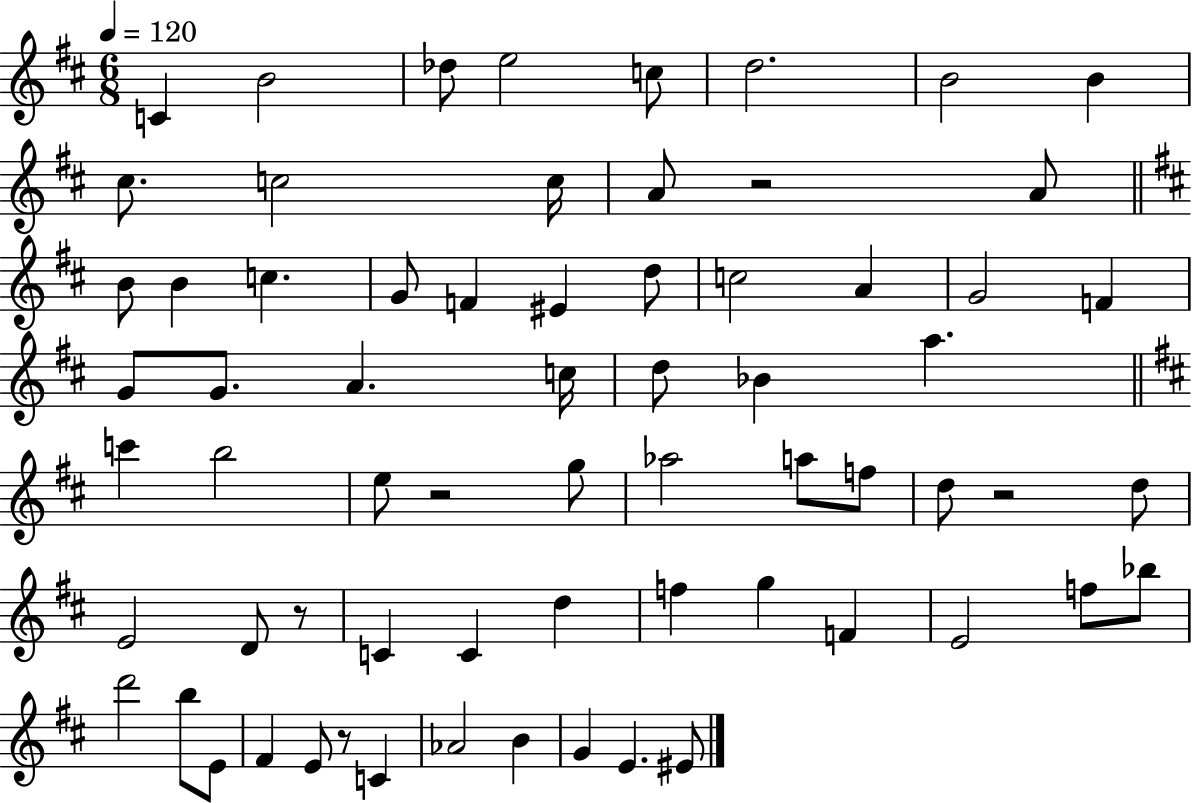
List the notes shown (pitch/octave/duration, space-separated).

C4/q B4/h Db5/e E5/h C5/e D5/h. B4/h B4/q C#5/e. C5/h C5/s A4/e R/h A4/e B4/e B4/q C5/q. G4/e F4/q E#4/q D5/e C5/h A4/q G4/h F4/q G4/e G4/e. A4/q. C5/s D5/e Bb4/q A5/q. C6/q B5/h E5/e R/h G5/e Ab5/h A5/e F5/e D5/e R/h D5/e E4/h D4/e R/e C4/q C4/q D5/q F5/q G5/q F4/q E4/h F5/e Bb5/e D6/h B5/e E4/e F#4/q E4/e R/e C4/q Ab4/h B4/q G4/q E4/q. E#4/e